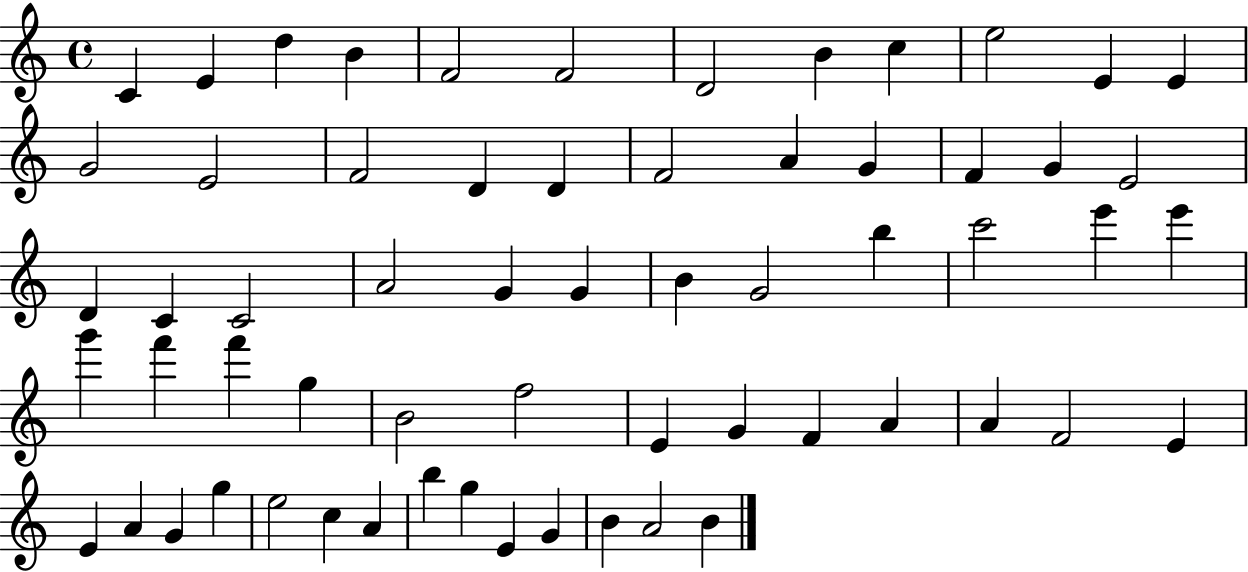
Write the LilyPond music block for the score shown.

{
  \clef treble
  \time 4/4
  \defaultTimeSignature
  \key c \major
  c'4 e'4 d''4 b'4 | f'2 f'2 | d'2 b'4 c''4 | e''2 e'4 e'4 | \break g'2 e'2 | f'2 d'4 d'4 | f'2 a'4 g'4 | f'4 g'4 e'2 | \break d'4 c'4 c'2 | a'2 g'4 g'4 | b'4 g'2 b''4 | c'''2 e'''4 e'''4 | \break g'''4 f'''4 f'''4 g''4 | b'2 f''2 | e'4 g'4 f'4 a'4 | a'4 f'2 e'4 | \break e'4 a'4 g'4 g''4 | e''2 c''4 a'4 | b''4 g''4 e'4 g'4 | b'4 a'2 b'4 | \break \bar "|."
}